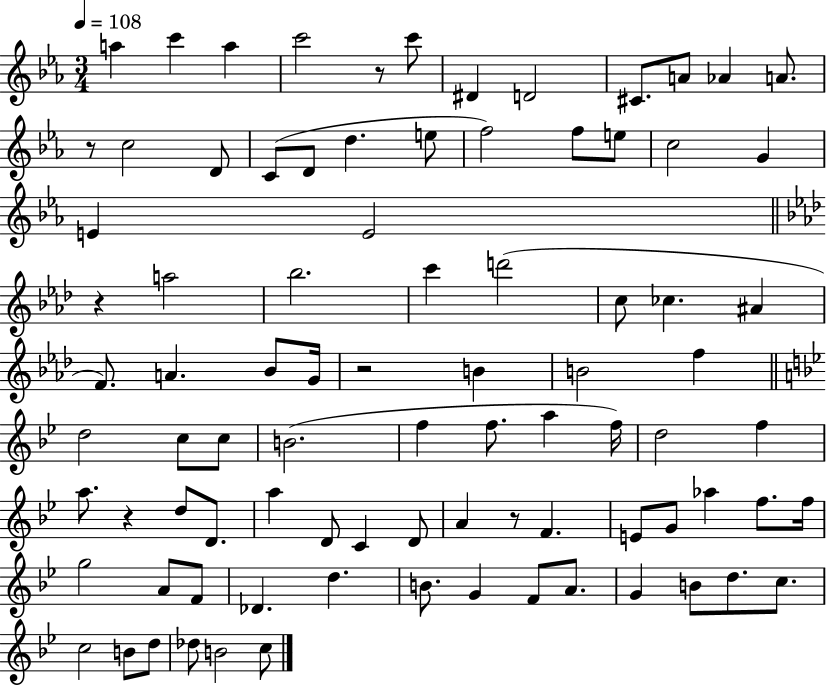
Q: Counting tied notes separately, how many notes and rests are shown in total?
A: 87